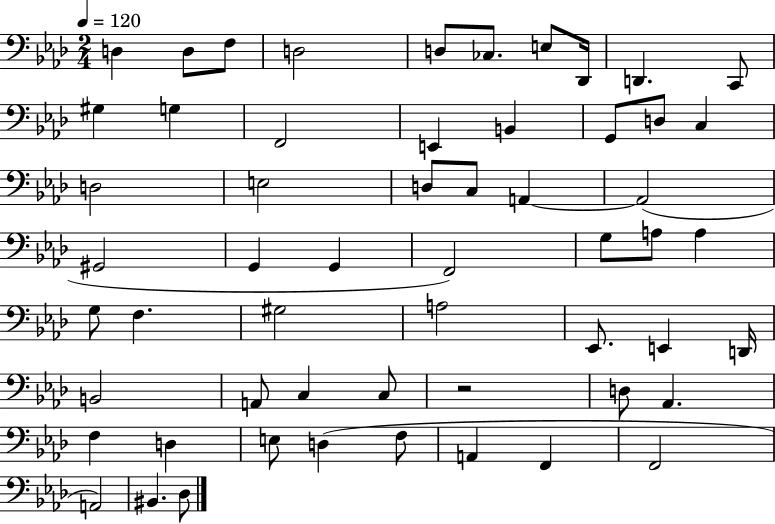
{
  \clef bass
  \numericTimeSignature
  \time 2/4
  \key aes \major
  \tempo 4 = 120
  d4 d8 f8 | d2 | d8 ces8. e8 des,16 | d,4. c,8 | \break gis4 g4 | f,2 | e,4 b,4 | g,8 d8 c4 | \break d2 | e2 | d8 c8 a,4~ | a,2( | \break gis,2 | g,4 g,4 | f,2) | g8 a8 a4 | \break g8 f4. | gis2 | a2 | ees,8. e,4 d,16 | \break b,2 | a,8 c4 c8 | r2 | d8 aes,4. | \break f4 d4 | e8 d4( f8 | a,4 f,4 | f,2 | \break a,2) | bis,4. des8 | \bar "|."
}